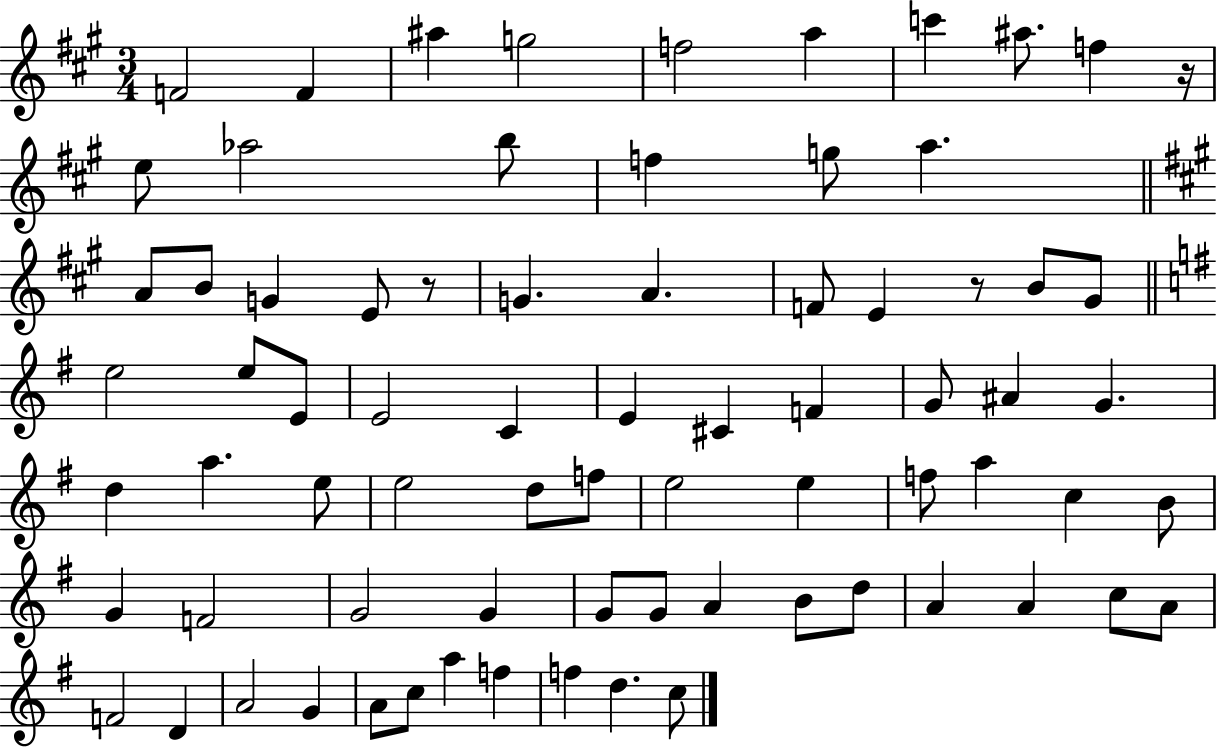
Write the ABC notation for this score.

X:1
T:
M:3/4
L:1/8
K:A
=F4 =F2 | ^a2 =g4 | =f4 a2 | =c'2 ^a3/2 =f2 z/2 |
e _a4 b | =f2 =g a3 ||
K:A
A B =G2 E z | =G3 A3 | =F E2 z B G ||
K:G
e4 e E | E4 C2 | E2 ^C2 =F2 | G ^A2 G3 |
d2 a3 e | e4 d =f | e4 e2 | =f a2 c2 B |
G2 =F4 | G4 G2 | G G A2 B d | A2 A2 c A |
=F4 D2 | A4 G2 | A c a2 =f2 | =f2 d3 c |]